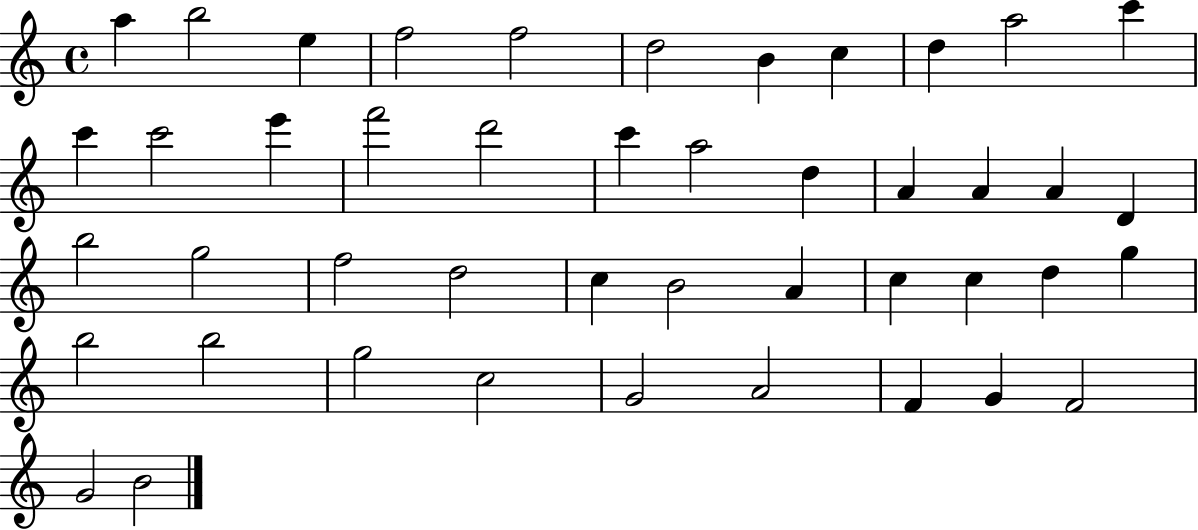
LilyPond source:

{
  \clef treble
  \time 4/4
  \defaultTimeSignature
  \key c \major
  a''4 b''2 e''4 | f''2 f''2 | d''2 b'4 c''4 | d''4 a''2 c'''4 | \break c'''4 c'''2 e'''4 | f'''2 d'''2 | c'''4 a''2 d''4 | a'4 a'4 a'4 d'4 | \break b''2 g''2 | f''2 d''2 | c''4 b'2 a'4 | c''4 c''4 d''4 g''4 | \break b''2 b''2 | g''2 c''2 | g'2 a'2 | f'4 g'4 f'2 | \break g'2 b'2 | \bar "|."
}